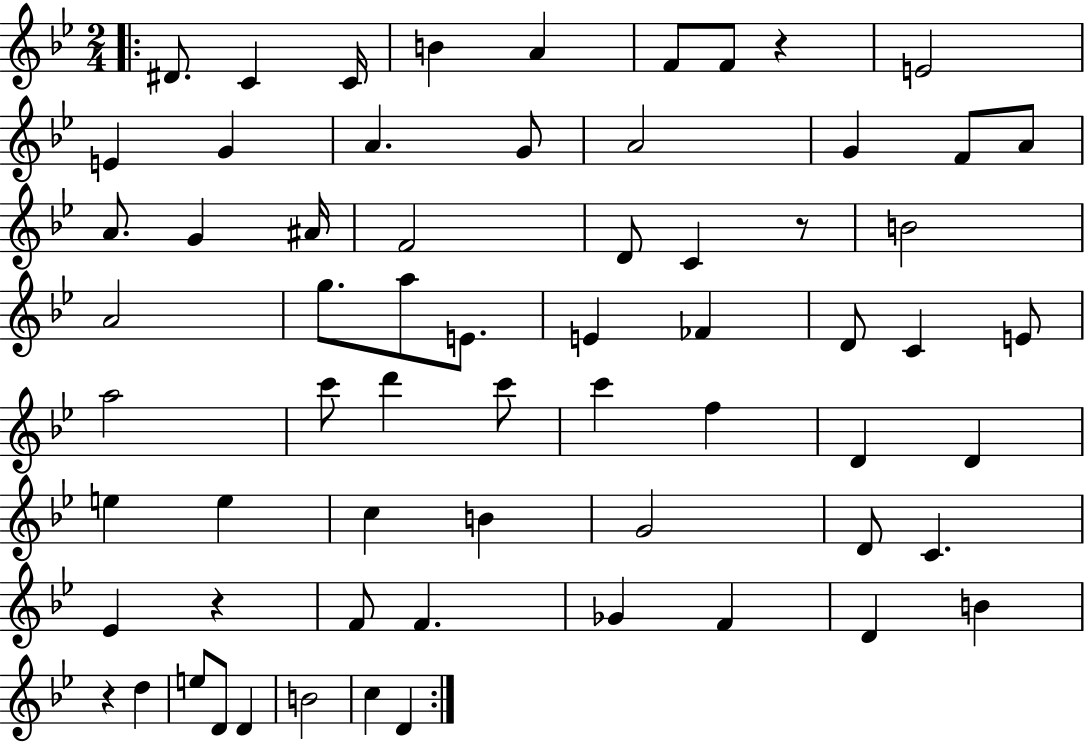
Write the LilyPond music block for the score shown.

{
  \clef treble
  \numericTimeSignature
  \time 2/4
  \key bes \major
  \repeat volta 2 { \bar ".|:" dis'8. c'4 c'16 | b'4 a'4 | f'8 f'8 r4 | e'2 | \break e'4 g'4 | a'4. g'8 | a'2 | g'4 f'8 a'8 | \break a'8. g'4 ais'16 | f'2 | d'8 c'4 r8 | b'2 | \break a'2 | g''8. a''8 e'8. | e'4 fes'4 | d'8 c'4 e'8 | \break a''2 | c'''8 d'''4 c'''8 | c'''4 f''4 | d'4 d'4 | \break e''4 e''4 | c''4 b'4 | g'2 | d'8 c'4. | \break ees'4 r4 | f'8 f'4. | ges'4 f'4 | d'4 b'4 | \break r4 d''4 | e''8 d'8 d'4 | b'2 | c''4 d'4 | \break }
}